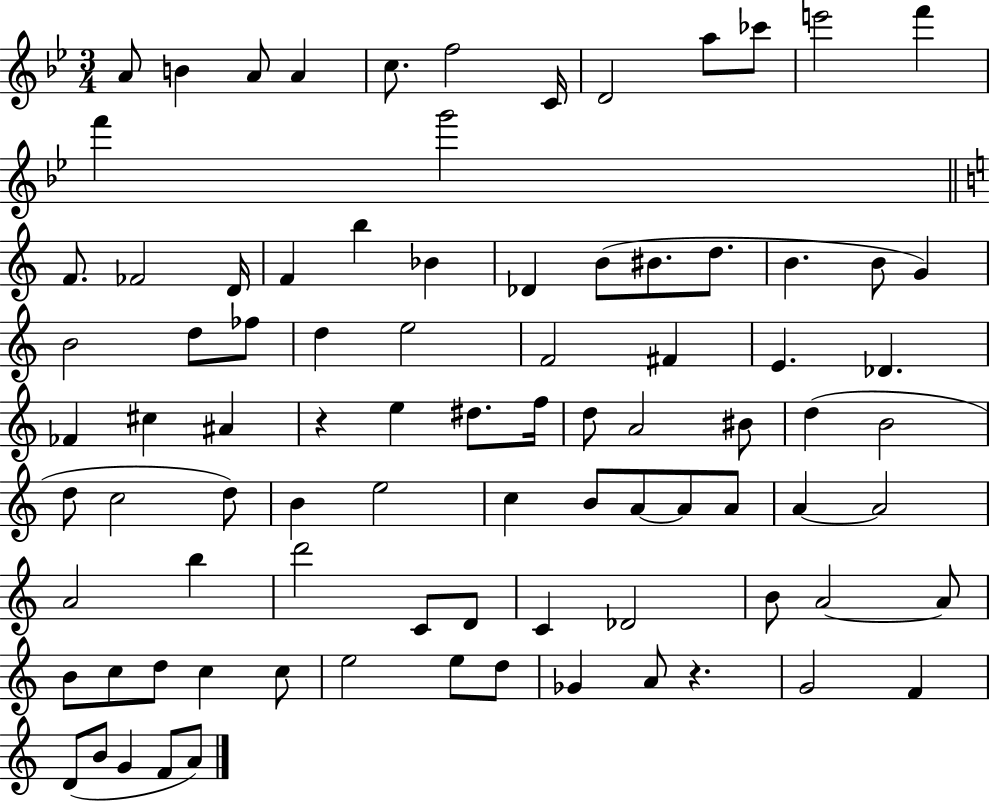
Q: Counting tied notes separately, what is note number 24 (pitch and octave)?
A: D5